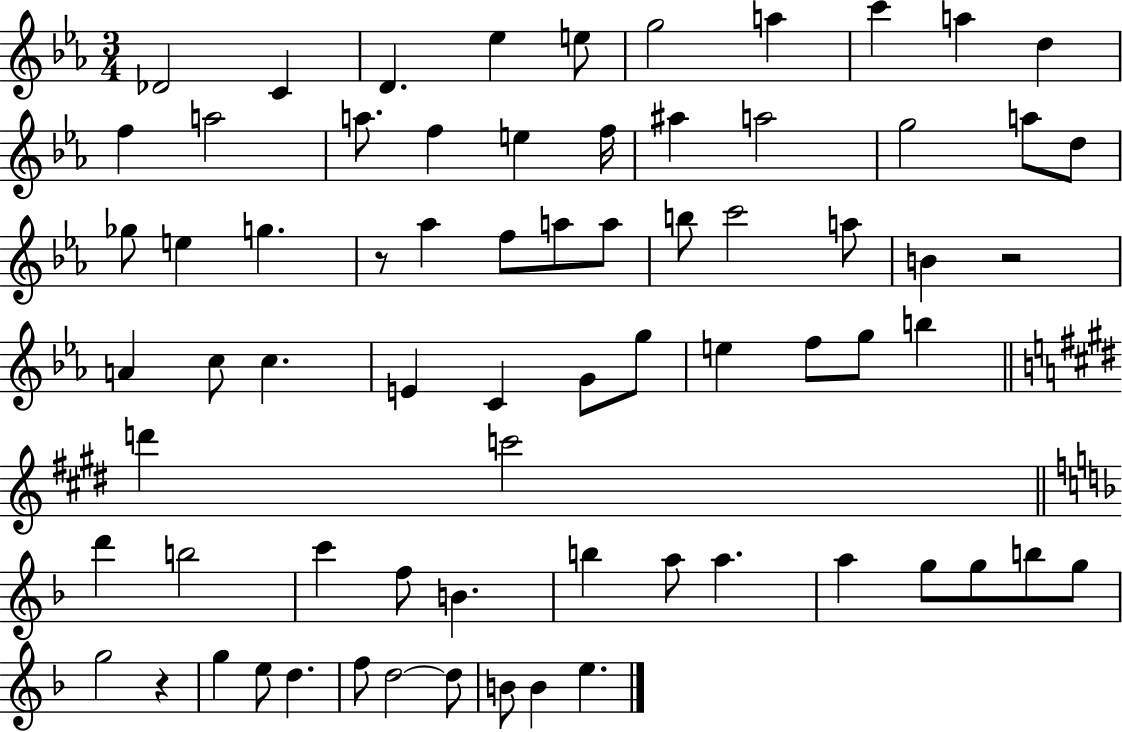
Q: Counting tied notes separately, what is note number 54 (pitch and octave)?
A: A5